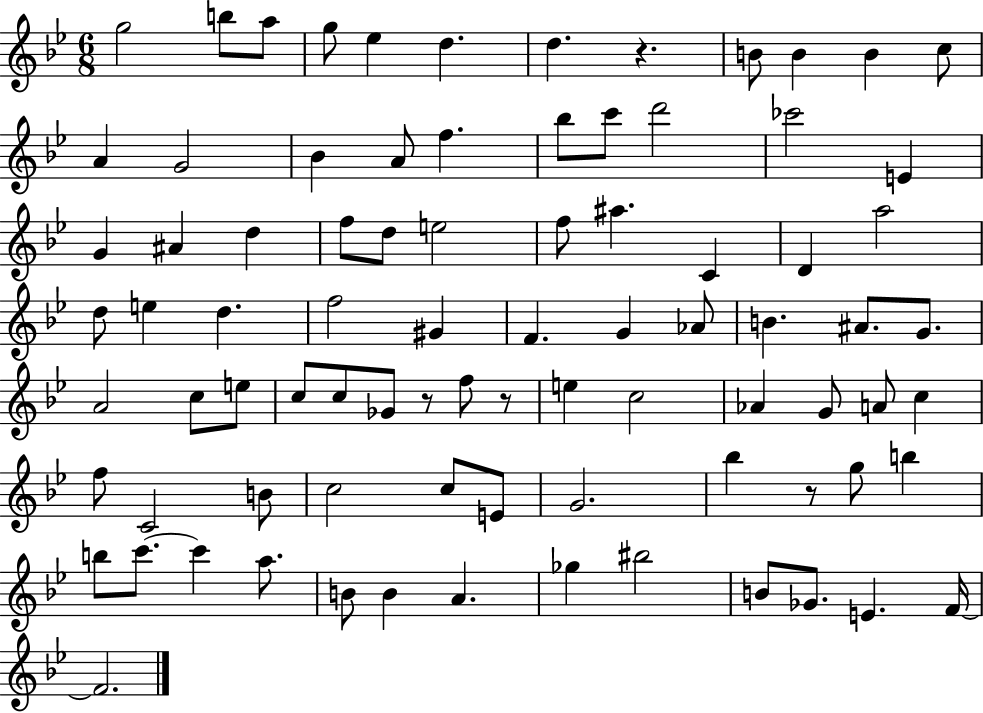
G5/h B5/e A5/e G5/e Eb5/q D5/q. D5/q. R/q. B4/e B4/q B4/q C5/e A4/q G4/h Bb4/q A4/e F5/q. Bb5/e C6/e D6/h Cb6/h E4/q G4/q A#4/q D5/q F5/e D5/e E5/h F5/e A#5/q. C4/q D4/q A5/h D5/e E5/q D5/q. F5/h G#4/q F4/q. G4/q Ab4/e B4/q. A#4/e. G4/e. A4/h C5/e E5/e C5/e C5/e Gb4/e R/e F5/e R/e E5/q C5/h Ab4/q G4/e A4/e C5/q F5/e C4/h B4/e C5/h C5/e E4/e G4/h. Bb5/q R/e G5/e B5/q B5/e C6/e. C6/q A5/e. B4/e B4/q A4/q. Gb5/q B#5/h B4/e Gb4/e. E4/q. F4/s F4/h.